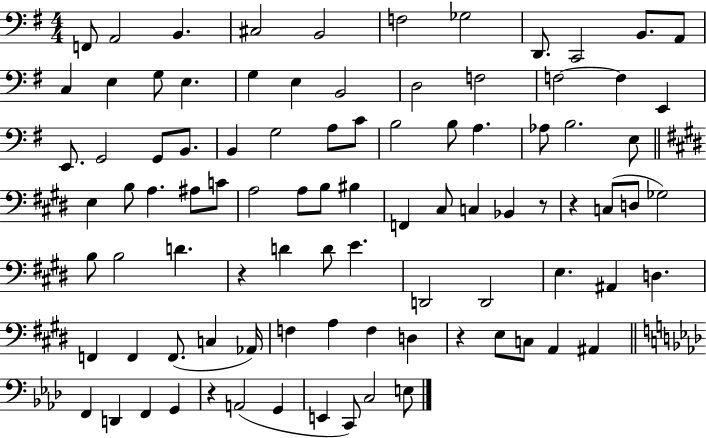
X:1
T:
M:4/4
L:1/8
K:G clef=bass
=F,, A,,4 B,,3 | ^C,4 B,,4 | =F,4 _G,4 | D,,3/2 C,,4 B,,3/2 A,, |
C,2 E,2 G, E,3 | G,2 E,2 B,,4 | D,4 =F,4 | =F,4- =F,2 E,,2 |
E,,3/2 G,,4 G,, B,,3/2 | B,,2 G,4 A, C | B,4 B, A,3 | _A, B,6 E, ||
K:E clef=bass
E,2 B, A,3 ^A, =C | A,4 A, B, ^B,2 | =F,,2 C, =C,2 _B,,2 z | z2 (=C, =D, _G,4) |
B, B,4 =D3 | z2 =D2 =D E3 | =D,,4 =D,,4 | E,3 ^A,,2 =D,3 |
=F,,2 =F,,2 (=F,,3/2 =C,2 _A,,/2) | =F,2 A,2 =F,2 =D,2 | z2 E, =C, A,,2 ^A,,2 ||
K:Ab clef=bass
F,,2 =D,,2 F,,2 G,,2 | z2 (=A,,4 G,,2 | =E,,2 C,,) C,4 =E, |]